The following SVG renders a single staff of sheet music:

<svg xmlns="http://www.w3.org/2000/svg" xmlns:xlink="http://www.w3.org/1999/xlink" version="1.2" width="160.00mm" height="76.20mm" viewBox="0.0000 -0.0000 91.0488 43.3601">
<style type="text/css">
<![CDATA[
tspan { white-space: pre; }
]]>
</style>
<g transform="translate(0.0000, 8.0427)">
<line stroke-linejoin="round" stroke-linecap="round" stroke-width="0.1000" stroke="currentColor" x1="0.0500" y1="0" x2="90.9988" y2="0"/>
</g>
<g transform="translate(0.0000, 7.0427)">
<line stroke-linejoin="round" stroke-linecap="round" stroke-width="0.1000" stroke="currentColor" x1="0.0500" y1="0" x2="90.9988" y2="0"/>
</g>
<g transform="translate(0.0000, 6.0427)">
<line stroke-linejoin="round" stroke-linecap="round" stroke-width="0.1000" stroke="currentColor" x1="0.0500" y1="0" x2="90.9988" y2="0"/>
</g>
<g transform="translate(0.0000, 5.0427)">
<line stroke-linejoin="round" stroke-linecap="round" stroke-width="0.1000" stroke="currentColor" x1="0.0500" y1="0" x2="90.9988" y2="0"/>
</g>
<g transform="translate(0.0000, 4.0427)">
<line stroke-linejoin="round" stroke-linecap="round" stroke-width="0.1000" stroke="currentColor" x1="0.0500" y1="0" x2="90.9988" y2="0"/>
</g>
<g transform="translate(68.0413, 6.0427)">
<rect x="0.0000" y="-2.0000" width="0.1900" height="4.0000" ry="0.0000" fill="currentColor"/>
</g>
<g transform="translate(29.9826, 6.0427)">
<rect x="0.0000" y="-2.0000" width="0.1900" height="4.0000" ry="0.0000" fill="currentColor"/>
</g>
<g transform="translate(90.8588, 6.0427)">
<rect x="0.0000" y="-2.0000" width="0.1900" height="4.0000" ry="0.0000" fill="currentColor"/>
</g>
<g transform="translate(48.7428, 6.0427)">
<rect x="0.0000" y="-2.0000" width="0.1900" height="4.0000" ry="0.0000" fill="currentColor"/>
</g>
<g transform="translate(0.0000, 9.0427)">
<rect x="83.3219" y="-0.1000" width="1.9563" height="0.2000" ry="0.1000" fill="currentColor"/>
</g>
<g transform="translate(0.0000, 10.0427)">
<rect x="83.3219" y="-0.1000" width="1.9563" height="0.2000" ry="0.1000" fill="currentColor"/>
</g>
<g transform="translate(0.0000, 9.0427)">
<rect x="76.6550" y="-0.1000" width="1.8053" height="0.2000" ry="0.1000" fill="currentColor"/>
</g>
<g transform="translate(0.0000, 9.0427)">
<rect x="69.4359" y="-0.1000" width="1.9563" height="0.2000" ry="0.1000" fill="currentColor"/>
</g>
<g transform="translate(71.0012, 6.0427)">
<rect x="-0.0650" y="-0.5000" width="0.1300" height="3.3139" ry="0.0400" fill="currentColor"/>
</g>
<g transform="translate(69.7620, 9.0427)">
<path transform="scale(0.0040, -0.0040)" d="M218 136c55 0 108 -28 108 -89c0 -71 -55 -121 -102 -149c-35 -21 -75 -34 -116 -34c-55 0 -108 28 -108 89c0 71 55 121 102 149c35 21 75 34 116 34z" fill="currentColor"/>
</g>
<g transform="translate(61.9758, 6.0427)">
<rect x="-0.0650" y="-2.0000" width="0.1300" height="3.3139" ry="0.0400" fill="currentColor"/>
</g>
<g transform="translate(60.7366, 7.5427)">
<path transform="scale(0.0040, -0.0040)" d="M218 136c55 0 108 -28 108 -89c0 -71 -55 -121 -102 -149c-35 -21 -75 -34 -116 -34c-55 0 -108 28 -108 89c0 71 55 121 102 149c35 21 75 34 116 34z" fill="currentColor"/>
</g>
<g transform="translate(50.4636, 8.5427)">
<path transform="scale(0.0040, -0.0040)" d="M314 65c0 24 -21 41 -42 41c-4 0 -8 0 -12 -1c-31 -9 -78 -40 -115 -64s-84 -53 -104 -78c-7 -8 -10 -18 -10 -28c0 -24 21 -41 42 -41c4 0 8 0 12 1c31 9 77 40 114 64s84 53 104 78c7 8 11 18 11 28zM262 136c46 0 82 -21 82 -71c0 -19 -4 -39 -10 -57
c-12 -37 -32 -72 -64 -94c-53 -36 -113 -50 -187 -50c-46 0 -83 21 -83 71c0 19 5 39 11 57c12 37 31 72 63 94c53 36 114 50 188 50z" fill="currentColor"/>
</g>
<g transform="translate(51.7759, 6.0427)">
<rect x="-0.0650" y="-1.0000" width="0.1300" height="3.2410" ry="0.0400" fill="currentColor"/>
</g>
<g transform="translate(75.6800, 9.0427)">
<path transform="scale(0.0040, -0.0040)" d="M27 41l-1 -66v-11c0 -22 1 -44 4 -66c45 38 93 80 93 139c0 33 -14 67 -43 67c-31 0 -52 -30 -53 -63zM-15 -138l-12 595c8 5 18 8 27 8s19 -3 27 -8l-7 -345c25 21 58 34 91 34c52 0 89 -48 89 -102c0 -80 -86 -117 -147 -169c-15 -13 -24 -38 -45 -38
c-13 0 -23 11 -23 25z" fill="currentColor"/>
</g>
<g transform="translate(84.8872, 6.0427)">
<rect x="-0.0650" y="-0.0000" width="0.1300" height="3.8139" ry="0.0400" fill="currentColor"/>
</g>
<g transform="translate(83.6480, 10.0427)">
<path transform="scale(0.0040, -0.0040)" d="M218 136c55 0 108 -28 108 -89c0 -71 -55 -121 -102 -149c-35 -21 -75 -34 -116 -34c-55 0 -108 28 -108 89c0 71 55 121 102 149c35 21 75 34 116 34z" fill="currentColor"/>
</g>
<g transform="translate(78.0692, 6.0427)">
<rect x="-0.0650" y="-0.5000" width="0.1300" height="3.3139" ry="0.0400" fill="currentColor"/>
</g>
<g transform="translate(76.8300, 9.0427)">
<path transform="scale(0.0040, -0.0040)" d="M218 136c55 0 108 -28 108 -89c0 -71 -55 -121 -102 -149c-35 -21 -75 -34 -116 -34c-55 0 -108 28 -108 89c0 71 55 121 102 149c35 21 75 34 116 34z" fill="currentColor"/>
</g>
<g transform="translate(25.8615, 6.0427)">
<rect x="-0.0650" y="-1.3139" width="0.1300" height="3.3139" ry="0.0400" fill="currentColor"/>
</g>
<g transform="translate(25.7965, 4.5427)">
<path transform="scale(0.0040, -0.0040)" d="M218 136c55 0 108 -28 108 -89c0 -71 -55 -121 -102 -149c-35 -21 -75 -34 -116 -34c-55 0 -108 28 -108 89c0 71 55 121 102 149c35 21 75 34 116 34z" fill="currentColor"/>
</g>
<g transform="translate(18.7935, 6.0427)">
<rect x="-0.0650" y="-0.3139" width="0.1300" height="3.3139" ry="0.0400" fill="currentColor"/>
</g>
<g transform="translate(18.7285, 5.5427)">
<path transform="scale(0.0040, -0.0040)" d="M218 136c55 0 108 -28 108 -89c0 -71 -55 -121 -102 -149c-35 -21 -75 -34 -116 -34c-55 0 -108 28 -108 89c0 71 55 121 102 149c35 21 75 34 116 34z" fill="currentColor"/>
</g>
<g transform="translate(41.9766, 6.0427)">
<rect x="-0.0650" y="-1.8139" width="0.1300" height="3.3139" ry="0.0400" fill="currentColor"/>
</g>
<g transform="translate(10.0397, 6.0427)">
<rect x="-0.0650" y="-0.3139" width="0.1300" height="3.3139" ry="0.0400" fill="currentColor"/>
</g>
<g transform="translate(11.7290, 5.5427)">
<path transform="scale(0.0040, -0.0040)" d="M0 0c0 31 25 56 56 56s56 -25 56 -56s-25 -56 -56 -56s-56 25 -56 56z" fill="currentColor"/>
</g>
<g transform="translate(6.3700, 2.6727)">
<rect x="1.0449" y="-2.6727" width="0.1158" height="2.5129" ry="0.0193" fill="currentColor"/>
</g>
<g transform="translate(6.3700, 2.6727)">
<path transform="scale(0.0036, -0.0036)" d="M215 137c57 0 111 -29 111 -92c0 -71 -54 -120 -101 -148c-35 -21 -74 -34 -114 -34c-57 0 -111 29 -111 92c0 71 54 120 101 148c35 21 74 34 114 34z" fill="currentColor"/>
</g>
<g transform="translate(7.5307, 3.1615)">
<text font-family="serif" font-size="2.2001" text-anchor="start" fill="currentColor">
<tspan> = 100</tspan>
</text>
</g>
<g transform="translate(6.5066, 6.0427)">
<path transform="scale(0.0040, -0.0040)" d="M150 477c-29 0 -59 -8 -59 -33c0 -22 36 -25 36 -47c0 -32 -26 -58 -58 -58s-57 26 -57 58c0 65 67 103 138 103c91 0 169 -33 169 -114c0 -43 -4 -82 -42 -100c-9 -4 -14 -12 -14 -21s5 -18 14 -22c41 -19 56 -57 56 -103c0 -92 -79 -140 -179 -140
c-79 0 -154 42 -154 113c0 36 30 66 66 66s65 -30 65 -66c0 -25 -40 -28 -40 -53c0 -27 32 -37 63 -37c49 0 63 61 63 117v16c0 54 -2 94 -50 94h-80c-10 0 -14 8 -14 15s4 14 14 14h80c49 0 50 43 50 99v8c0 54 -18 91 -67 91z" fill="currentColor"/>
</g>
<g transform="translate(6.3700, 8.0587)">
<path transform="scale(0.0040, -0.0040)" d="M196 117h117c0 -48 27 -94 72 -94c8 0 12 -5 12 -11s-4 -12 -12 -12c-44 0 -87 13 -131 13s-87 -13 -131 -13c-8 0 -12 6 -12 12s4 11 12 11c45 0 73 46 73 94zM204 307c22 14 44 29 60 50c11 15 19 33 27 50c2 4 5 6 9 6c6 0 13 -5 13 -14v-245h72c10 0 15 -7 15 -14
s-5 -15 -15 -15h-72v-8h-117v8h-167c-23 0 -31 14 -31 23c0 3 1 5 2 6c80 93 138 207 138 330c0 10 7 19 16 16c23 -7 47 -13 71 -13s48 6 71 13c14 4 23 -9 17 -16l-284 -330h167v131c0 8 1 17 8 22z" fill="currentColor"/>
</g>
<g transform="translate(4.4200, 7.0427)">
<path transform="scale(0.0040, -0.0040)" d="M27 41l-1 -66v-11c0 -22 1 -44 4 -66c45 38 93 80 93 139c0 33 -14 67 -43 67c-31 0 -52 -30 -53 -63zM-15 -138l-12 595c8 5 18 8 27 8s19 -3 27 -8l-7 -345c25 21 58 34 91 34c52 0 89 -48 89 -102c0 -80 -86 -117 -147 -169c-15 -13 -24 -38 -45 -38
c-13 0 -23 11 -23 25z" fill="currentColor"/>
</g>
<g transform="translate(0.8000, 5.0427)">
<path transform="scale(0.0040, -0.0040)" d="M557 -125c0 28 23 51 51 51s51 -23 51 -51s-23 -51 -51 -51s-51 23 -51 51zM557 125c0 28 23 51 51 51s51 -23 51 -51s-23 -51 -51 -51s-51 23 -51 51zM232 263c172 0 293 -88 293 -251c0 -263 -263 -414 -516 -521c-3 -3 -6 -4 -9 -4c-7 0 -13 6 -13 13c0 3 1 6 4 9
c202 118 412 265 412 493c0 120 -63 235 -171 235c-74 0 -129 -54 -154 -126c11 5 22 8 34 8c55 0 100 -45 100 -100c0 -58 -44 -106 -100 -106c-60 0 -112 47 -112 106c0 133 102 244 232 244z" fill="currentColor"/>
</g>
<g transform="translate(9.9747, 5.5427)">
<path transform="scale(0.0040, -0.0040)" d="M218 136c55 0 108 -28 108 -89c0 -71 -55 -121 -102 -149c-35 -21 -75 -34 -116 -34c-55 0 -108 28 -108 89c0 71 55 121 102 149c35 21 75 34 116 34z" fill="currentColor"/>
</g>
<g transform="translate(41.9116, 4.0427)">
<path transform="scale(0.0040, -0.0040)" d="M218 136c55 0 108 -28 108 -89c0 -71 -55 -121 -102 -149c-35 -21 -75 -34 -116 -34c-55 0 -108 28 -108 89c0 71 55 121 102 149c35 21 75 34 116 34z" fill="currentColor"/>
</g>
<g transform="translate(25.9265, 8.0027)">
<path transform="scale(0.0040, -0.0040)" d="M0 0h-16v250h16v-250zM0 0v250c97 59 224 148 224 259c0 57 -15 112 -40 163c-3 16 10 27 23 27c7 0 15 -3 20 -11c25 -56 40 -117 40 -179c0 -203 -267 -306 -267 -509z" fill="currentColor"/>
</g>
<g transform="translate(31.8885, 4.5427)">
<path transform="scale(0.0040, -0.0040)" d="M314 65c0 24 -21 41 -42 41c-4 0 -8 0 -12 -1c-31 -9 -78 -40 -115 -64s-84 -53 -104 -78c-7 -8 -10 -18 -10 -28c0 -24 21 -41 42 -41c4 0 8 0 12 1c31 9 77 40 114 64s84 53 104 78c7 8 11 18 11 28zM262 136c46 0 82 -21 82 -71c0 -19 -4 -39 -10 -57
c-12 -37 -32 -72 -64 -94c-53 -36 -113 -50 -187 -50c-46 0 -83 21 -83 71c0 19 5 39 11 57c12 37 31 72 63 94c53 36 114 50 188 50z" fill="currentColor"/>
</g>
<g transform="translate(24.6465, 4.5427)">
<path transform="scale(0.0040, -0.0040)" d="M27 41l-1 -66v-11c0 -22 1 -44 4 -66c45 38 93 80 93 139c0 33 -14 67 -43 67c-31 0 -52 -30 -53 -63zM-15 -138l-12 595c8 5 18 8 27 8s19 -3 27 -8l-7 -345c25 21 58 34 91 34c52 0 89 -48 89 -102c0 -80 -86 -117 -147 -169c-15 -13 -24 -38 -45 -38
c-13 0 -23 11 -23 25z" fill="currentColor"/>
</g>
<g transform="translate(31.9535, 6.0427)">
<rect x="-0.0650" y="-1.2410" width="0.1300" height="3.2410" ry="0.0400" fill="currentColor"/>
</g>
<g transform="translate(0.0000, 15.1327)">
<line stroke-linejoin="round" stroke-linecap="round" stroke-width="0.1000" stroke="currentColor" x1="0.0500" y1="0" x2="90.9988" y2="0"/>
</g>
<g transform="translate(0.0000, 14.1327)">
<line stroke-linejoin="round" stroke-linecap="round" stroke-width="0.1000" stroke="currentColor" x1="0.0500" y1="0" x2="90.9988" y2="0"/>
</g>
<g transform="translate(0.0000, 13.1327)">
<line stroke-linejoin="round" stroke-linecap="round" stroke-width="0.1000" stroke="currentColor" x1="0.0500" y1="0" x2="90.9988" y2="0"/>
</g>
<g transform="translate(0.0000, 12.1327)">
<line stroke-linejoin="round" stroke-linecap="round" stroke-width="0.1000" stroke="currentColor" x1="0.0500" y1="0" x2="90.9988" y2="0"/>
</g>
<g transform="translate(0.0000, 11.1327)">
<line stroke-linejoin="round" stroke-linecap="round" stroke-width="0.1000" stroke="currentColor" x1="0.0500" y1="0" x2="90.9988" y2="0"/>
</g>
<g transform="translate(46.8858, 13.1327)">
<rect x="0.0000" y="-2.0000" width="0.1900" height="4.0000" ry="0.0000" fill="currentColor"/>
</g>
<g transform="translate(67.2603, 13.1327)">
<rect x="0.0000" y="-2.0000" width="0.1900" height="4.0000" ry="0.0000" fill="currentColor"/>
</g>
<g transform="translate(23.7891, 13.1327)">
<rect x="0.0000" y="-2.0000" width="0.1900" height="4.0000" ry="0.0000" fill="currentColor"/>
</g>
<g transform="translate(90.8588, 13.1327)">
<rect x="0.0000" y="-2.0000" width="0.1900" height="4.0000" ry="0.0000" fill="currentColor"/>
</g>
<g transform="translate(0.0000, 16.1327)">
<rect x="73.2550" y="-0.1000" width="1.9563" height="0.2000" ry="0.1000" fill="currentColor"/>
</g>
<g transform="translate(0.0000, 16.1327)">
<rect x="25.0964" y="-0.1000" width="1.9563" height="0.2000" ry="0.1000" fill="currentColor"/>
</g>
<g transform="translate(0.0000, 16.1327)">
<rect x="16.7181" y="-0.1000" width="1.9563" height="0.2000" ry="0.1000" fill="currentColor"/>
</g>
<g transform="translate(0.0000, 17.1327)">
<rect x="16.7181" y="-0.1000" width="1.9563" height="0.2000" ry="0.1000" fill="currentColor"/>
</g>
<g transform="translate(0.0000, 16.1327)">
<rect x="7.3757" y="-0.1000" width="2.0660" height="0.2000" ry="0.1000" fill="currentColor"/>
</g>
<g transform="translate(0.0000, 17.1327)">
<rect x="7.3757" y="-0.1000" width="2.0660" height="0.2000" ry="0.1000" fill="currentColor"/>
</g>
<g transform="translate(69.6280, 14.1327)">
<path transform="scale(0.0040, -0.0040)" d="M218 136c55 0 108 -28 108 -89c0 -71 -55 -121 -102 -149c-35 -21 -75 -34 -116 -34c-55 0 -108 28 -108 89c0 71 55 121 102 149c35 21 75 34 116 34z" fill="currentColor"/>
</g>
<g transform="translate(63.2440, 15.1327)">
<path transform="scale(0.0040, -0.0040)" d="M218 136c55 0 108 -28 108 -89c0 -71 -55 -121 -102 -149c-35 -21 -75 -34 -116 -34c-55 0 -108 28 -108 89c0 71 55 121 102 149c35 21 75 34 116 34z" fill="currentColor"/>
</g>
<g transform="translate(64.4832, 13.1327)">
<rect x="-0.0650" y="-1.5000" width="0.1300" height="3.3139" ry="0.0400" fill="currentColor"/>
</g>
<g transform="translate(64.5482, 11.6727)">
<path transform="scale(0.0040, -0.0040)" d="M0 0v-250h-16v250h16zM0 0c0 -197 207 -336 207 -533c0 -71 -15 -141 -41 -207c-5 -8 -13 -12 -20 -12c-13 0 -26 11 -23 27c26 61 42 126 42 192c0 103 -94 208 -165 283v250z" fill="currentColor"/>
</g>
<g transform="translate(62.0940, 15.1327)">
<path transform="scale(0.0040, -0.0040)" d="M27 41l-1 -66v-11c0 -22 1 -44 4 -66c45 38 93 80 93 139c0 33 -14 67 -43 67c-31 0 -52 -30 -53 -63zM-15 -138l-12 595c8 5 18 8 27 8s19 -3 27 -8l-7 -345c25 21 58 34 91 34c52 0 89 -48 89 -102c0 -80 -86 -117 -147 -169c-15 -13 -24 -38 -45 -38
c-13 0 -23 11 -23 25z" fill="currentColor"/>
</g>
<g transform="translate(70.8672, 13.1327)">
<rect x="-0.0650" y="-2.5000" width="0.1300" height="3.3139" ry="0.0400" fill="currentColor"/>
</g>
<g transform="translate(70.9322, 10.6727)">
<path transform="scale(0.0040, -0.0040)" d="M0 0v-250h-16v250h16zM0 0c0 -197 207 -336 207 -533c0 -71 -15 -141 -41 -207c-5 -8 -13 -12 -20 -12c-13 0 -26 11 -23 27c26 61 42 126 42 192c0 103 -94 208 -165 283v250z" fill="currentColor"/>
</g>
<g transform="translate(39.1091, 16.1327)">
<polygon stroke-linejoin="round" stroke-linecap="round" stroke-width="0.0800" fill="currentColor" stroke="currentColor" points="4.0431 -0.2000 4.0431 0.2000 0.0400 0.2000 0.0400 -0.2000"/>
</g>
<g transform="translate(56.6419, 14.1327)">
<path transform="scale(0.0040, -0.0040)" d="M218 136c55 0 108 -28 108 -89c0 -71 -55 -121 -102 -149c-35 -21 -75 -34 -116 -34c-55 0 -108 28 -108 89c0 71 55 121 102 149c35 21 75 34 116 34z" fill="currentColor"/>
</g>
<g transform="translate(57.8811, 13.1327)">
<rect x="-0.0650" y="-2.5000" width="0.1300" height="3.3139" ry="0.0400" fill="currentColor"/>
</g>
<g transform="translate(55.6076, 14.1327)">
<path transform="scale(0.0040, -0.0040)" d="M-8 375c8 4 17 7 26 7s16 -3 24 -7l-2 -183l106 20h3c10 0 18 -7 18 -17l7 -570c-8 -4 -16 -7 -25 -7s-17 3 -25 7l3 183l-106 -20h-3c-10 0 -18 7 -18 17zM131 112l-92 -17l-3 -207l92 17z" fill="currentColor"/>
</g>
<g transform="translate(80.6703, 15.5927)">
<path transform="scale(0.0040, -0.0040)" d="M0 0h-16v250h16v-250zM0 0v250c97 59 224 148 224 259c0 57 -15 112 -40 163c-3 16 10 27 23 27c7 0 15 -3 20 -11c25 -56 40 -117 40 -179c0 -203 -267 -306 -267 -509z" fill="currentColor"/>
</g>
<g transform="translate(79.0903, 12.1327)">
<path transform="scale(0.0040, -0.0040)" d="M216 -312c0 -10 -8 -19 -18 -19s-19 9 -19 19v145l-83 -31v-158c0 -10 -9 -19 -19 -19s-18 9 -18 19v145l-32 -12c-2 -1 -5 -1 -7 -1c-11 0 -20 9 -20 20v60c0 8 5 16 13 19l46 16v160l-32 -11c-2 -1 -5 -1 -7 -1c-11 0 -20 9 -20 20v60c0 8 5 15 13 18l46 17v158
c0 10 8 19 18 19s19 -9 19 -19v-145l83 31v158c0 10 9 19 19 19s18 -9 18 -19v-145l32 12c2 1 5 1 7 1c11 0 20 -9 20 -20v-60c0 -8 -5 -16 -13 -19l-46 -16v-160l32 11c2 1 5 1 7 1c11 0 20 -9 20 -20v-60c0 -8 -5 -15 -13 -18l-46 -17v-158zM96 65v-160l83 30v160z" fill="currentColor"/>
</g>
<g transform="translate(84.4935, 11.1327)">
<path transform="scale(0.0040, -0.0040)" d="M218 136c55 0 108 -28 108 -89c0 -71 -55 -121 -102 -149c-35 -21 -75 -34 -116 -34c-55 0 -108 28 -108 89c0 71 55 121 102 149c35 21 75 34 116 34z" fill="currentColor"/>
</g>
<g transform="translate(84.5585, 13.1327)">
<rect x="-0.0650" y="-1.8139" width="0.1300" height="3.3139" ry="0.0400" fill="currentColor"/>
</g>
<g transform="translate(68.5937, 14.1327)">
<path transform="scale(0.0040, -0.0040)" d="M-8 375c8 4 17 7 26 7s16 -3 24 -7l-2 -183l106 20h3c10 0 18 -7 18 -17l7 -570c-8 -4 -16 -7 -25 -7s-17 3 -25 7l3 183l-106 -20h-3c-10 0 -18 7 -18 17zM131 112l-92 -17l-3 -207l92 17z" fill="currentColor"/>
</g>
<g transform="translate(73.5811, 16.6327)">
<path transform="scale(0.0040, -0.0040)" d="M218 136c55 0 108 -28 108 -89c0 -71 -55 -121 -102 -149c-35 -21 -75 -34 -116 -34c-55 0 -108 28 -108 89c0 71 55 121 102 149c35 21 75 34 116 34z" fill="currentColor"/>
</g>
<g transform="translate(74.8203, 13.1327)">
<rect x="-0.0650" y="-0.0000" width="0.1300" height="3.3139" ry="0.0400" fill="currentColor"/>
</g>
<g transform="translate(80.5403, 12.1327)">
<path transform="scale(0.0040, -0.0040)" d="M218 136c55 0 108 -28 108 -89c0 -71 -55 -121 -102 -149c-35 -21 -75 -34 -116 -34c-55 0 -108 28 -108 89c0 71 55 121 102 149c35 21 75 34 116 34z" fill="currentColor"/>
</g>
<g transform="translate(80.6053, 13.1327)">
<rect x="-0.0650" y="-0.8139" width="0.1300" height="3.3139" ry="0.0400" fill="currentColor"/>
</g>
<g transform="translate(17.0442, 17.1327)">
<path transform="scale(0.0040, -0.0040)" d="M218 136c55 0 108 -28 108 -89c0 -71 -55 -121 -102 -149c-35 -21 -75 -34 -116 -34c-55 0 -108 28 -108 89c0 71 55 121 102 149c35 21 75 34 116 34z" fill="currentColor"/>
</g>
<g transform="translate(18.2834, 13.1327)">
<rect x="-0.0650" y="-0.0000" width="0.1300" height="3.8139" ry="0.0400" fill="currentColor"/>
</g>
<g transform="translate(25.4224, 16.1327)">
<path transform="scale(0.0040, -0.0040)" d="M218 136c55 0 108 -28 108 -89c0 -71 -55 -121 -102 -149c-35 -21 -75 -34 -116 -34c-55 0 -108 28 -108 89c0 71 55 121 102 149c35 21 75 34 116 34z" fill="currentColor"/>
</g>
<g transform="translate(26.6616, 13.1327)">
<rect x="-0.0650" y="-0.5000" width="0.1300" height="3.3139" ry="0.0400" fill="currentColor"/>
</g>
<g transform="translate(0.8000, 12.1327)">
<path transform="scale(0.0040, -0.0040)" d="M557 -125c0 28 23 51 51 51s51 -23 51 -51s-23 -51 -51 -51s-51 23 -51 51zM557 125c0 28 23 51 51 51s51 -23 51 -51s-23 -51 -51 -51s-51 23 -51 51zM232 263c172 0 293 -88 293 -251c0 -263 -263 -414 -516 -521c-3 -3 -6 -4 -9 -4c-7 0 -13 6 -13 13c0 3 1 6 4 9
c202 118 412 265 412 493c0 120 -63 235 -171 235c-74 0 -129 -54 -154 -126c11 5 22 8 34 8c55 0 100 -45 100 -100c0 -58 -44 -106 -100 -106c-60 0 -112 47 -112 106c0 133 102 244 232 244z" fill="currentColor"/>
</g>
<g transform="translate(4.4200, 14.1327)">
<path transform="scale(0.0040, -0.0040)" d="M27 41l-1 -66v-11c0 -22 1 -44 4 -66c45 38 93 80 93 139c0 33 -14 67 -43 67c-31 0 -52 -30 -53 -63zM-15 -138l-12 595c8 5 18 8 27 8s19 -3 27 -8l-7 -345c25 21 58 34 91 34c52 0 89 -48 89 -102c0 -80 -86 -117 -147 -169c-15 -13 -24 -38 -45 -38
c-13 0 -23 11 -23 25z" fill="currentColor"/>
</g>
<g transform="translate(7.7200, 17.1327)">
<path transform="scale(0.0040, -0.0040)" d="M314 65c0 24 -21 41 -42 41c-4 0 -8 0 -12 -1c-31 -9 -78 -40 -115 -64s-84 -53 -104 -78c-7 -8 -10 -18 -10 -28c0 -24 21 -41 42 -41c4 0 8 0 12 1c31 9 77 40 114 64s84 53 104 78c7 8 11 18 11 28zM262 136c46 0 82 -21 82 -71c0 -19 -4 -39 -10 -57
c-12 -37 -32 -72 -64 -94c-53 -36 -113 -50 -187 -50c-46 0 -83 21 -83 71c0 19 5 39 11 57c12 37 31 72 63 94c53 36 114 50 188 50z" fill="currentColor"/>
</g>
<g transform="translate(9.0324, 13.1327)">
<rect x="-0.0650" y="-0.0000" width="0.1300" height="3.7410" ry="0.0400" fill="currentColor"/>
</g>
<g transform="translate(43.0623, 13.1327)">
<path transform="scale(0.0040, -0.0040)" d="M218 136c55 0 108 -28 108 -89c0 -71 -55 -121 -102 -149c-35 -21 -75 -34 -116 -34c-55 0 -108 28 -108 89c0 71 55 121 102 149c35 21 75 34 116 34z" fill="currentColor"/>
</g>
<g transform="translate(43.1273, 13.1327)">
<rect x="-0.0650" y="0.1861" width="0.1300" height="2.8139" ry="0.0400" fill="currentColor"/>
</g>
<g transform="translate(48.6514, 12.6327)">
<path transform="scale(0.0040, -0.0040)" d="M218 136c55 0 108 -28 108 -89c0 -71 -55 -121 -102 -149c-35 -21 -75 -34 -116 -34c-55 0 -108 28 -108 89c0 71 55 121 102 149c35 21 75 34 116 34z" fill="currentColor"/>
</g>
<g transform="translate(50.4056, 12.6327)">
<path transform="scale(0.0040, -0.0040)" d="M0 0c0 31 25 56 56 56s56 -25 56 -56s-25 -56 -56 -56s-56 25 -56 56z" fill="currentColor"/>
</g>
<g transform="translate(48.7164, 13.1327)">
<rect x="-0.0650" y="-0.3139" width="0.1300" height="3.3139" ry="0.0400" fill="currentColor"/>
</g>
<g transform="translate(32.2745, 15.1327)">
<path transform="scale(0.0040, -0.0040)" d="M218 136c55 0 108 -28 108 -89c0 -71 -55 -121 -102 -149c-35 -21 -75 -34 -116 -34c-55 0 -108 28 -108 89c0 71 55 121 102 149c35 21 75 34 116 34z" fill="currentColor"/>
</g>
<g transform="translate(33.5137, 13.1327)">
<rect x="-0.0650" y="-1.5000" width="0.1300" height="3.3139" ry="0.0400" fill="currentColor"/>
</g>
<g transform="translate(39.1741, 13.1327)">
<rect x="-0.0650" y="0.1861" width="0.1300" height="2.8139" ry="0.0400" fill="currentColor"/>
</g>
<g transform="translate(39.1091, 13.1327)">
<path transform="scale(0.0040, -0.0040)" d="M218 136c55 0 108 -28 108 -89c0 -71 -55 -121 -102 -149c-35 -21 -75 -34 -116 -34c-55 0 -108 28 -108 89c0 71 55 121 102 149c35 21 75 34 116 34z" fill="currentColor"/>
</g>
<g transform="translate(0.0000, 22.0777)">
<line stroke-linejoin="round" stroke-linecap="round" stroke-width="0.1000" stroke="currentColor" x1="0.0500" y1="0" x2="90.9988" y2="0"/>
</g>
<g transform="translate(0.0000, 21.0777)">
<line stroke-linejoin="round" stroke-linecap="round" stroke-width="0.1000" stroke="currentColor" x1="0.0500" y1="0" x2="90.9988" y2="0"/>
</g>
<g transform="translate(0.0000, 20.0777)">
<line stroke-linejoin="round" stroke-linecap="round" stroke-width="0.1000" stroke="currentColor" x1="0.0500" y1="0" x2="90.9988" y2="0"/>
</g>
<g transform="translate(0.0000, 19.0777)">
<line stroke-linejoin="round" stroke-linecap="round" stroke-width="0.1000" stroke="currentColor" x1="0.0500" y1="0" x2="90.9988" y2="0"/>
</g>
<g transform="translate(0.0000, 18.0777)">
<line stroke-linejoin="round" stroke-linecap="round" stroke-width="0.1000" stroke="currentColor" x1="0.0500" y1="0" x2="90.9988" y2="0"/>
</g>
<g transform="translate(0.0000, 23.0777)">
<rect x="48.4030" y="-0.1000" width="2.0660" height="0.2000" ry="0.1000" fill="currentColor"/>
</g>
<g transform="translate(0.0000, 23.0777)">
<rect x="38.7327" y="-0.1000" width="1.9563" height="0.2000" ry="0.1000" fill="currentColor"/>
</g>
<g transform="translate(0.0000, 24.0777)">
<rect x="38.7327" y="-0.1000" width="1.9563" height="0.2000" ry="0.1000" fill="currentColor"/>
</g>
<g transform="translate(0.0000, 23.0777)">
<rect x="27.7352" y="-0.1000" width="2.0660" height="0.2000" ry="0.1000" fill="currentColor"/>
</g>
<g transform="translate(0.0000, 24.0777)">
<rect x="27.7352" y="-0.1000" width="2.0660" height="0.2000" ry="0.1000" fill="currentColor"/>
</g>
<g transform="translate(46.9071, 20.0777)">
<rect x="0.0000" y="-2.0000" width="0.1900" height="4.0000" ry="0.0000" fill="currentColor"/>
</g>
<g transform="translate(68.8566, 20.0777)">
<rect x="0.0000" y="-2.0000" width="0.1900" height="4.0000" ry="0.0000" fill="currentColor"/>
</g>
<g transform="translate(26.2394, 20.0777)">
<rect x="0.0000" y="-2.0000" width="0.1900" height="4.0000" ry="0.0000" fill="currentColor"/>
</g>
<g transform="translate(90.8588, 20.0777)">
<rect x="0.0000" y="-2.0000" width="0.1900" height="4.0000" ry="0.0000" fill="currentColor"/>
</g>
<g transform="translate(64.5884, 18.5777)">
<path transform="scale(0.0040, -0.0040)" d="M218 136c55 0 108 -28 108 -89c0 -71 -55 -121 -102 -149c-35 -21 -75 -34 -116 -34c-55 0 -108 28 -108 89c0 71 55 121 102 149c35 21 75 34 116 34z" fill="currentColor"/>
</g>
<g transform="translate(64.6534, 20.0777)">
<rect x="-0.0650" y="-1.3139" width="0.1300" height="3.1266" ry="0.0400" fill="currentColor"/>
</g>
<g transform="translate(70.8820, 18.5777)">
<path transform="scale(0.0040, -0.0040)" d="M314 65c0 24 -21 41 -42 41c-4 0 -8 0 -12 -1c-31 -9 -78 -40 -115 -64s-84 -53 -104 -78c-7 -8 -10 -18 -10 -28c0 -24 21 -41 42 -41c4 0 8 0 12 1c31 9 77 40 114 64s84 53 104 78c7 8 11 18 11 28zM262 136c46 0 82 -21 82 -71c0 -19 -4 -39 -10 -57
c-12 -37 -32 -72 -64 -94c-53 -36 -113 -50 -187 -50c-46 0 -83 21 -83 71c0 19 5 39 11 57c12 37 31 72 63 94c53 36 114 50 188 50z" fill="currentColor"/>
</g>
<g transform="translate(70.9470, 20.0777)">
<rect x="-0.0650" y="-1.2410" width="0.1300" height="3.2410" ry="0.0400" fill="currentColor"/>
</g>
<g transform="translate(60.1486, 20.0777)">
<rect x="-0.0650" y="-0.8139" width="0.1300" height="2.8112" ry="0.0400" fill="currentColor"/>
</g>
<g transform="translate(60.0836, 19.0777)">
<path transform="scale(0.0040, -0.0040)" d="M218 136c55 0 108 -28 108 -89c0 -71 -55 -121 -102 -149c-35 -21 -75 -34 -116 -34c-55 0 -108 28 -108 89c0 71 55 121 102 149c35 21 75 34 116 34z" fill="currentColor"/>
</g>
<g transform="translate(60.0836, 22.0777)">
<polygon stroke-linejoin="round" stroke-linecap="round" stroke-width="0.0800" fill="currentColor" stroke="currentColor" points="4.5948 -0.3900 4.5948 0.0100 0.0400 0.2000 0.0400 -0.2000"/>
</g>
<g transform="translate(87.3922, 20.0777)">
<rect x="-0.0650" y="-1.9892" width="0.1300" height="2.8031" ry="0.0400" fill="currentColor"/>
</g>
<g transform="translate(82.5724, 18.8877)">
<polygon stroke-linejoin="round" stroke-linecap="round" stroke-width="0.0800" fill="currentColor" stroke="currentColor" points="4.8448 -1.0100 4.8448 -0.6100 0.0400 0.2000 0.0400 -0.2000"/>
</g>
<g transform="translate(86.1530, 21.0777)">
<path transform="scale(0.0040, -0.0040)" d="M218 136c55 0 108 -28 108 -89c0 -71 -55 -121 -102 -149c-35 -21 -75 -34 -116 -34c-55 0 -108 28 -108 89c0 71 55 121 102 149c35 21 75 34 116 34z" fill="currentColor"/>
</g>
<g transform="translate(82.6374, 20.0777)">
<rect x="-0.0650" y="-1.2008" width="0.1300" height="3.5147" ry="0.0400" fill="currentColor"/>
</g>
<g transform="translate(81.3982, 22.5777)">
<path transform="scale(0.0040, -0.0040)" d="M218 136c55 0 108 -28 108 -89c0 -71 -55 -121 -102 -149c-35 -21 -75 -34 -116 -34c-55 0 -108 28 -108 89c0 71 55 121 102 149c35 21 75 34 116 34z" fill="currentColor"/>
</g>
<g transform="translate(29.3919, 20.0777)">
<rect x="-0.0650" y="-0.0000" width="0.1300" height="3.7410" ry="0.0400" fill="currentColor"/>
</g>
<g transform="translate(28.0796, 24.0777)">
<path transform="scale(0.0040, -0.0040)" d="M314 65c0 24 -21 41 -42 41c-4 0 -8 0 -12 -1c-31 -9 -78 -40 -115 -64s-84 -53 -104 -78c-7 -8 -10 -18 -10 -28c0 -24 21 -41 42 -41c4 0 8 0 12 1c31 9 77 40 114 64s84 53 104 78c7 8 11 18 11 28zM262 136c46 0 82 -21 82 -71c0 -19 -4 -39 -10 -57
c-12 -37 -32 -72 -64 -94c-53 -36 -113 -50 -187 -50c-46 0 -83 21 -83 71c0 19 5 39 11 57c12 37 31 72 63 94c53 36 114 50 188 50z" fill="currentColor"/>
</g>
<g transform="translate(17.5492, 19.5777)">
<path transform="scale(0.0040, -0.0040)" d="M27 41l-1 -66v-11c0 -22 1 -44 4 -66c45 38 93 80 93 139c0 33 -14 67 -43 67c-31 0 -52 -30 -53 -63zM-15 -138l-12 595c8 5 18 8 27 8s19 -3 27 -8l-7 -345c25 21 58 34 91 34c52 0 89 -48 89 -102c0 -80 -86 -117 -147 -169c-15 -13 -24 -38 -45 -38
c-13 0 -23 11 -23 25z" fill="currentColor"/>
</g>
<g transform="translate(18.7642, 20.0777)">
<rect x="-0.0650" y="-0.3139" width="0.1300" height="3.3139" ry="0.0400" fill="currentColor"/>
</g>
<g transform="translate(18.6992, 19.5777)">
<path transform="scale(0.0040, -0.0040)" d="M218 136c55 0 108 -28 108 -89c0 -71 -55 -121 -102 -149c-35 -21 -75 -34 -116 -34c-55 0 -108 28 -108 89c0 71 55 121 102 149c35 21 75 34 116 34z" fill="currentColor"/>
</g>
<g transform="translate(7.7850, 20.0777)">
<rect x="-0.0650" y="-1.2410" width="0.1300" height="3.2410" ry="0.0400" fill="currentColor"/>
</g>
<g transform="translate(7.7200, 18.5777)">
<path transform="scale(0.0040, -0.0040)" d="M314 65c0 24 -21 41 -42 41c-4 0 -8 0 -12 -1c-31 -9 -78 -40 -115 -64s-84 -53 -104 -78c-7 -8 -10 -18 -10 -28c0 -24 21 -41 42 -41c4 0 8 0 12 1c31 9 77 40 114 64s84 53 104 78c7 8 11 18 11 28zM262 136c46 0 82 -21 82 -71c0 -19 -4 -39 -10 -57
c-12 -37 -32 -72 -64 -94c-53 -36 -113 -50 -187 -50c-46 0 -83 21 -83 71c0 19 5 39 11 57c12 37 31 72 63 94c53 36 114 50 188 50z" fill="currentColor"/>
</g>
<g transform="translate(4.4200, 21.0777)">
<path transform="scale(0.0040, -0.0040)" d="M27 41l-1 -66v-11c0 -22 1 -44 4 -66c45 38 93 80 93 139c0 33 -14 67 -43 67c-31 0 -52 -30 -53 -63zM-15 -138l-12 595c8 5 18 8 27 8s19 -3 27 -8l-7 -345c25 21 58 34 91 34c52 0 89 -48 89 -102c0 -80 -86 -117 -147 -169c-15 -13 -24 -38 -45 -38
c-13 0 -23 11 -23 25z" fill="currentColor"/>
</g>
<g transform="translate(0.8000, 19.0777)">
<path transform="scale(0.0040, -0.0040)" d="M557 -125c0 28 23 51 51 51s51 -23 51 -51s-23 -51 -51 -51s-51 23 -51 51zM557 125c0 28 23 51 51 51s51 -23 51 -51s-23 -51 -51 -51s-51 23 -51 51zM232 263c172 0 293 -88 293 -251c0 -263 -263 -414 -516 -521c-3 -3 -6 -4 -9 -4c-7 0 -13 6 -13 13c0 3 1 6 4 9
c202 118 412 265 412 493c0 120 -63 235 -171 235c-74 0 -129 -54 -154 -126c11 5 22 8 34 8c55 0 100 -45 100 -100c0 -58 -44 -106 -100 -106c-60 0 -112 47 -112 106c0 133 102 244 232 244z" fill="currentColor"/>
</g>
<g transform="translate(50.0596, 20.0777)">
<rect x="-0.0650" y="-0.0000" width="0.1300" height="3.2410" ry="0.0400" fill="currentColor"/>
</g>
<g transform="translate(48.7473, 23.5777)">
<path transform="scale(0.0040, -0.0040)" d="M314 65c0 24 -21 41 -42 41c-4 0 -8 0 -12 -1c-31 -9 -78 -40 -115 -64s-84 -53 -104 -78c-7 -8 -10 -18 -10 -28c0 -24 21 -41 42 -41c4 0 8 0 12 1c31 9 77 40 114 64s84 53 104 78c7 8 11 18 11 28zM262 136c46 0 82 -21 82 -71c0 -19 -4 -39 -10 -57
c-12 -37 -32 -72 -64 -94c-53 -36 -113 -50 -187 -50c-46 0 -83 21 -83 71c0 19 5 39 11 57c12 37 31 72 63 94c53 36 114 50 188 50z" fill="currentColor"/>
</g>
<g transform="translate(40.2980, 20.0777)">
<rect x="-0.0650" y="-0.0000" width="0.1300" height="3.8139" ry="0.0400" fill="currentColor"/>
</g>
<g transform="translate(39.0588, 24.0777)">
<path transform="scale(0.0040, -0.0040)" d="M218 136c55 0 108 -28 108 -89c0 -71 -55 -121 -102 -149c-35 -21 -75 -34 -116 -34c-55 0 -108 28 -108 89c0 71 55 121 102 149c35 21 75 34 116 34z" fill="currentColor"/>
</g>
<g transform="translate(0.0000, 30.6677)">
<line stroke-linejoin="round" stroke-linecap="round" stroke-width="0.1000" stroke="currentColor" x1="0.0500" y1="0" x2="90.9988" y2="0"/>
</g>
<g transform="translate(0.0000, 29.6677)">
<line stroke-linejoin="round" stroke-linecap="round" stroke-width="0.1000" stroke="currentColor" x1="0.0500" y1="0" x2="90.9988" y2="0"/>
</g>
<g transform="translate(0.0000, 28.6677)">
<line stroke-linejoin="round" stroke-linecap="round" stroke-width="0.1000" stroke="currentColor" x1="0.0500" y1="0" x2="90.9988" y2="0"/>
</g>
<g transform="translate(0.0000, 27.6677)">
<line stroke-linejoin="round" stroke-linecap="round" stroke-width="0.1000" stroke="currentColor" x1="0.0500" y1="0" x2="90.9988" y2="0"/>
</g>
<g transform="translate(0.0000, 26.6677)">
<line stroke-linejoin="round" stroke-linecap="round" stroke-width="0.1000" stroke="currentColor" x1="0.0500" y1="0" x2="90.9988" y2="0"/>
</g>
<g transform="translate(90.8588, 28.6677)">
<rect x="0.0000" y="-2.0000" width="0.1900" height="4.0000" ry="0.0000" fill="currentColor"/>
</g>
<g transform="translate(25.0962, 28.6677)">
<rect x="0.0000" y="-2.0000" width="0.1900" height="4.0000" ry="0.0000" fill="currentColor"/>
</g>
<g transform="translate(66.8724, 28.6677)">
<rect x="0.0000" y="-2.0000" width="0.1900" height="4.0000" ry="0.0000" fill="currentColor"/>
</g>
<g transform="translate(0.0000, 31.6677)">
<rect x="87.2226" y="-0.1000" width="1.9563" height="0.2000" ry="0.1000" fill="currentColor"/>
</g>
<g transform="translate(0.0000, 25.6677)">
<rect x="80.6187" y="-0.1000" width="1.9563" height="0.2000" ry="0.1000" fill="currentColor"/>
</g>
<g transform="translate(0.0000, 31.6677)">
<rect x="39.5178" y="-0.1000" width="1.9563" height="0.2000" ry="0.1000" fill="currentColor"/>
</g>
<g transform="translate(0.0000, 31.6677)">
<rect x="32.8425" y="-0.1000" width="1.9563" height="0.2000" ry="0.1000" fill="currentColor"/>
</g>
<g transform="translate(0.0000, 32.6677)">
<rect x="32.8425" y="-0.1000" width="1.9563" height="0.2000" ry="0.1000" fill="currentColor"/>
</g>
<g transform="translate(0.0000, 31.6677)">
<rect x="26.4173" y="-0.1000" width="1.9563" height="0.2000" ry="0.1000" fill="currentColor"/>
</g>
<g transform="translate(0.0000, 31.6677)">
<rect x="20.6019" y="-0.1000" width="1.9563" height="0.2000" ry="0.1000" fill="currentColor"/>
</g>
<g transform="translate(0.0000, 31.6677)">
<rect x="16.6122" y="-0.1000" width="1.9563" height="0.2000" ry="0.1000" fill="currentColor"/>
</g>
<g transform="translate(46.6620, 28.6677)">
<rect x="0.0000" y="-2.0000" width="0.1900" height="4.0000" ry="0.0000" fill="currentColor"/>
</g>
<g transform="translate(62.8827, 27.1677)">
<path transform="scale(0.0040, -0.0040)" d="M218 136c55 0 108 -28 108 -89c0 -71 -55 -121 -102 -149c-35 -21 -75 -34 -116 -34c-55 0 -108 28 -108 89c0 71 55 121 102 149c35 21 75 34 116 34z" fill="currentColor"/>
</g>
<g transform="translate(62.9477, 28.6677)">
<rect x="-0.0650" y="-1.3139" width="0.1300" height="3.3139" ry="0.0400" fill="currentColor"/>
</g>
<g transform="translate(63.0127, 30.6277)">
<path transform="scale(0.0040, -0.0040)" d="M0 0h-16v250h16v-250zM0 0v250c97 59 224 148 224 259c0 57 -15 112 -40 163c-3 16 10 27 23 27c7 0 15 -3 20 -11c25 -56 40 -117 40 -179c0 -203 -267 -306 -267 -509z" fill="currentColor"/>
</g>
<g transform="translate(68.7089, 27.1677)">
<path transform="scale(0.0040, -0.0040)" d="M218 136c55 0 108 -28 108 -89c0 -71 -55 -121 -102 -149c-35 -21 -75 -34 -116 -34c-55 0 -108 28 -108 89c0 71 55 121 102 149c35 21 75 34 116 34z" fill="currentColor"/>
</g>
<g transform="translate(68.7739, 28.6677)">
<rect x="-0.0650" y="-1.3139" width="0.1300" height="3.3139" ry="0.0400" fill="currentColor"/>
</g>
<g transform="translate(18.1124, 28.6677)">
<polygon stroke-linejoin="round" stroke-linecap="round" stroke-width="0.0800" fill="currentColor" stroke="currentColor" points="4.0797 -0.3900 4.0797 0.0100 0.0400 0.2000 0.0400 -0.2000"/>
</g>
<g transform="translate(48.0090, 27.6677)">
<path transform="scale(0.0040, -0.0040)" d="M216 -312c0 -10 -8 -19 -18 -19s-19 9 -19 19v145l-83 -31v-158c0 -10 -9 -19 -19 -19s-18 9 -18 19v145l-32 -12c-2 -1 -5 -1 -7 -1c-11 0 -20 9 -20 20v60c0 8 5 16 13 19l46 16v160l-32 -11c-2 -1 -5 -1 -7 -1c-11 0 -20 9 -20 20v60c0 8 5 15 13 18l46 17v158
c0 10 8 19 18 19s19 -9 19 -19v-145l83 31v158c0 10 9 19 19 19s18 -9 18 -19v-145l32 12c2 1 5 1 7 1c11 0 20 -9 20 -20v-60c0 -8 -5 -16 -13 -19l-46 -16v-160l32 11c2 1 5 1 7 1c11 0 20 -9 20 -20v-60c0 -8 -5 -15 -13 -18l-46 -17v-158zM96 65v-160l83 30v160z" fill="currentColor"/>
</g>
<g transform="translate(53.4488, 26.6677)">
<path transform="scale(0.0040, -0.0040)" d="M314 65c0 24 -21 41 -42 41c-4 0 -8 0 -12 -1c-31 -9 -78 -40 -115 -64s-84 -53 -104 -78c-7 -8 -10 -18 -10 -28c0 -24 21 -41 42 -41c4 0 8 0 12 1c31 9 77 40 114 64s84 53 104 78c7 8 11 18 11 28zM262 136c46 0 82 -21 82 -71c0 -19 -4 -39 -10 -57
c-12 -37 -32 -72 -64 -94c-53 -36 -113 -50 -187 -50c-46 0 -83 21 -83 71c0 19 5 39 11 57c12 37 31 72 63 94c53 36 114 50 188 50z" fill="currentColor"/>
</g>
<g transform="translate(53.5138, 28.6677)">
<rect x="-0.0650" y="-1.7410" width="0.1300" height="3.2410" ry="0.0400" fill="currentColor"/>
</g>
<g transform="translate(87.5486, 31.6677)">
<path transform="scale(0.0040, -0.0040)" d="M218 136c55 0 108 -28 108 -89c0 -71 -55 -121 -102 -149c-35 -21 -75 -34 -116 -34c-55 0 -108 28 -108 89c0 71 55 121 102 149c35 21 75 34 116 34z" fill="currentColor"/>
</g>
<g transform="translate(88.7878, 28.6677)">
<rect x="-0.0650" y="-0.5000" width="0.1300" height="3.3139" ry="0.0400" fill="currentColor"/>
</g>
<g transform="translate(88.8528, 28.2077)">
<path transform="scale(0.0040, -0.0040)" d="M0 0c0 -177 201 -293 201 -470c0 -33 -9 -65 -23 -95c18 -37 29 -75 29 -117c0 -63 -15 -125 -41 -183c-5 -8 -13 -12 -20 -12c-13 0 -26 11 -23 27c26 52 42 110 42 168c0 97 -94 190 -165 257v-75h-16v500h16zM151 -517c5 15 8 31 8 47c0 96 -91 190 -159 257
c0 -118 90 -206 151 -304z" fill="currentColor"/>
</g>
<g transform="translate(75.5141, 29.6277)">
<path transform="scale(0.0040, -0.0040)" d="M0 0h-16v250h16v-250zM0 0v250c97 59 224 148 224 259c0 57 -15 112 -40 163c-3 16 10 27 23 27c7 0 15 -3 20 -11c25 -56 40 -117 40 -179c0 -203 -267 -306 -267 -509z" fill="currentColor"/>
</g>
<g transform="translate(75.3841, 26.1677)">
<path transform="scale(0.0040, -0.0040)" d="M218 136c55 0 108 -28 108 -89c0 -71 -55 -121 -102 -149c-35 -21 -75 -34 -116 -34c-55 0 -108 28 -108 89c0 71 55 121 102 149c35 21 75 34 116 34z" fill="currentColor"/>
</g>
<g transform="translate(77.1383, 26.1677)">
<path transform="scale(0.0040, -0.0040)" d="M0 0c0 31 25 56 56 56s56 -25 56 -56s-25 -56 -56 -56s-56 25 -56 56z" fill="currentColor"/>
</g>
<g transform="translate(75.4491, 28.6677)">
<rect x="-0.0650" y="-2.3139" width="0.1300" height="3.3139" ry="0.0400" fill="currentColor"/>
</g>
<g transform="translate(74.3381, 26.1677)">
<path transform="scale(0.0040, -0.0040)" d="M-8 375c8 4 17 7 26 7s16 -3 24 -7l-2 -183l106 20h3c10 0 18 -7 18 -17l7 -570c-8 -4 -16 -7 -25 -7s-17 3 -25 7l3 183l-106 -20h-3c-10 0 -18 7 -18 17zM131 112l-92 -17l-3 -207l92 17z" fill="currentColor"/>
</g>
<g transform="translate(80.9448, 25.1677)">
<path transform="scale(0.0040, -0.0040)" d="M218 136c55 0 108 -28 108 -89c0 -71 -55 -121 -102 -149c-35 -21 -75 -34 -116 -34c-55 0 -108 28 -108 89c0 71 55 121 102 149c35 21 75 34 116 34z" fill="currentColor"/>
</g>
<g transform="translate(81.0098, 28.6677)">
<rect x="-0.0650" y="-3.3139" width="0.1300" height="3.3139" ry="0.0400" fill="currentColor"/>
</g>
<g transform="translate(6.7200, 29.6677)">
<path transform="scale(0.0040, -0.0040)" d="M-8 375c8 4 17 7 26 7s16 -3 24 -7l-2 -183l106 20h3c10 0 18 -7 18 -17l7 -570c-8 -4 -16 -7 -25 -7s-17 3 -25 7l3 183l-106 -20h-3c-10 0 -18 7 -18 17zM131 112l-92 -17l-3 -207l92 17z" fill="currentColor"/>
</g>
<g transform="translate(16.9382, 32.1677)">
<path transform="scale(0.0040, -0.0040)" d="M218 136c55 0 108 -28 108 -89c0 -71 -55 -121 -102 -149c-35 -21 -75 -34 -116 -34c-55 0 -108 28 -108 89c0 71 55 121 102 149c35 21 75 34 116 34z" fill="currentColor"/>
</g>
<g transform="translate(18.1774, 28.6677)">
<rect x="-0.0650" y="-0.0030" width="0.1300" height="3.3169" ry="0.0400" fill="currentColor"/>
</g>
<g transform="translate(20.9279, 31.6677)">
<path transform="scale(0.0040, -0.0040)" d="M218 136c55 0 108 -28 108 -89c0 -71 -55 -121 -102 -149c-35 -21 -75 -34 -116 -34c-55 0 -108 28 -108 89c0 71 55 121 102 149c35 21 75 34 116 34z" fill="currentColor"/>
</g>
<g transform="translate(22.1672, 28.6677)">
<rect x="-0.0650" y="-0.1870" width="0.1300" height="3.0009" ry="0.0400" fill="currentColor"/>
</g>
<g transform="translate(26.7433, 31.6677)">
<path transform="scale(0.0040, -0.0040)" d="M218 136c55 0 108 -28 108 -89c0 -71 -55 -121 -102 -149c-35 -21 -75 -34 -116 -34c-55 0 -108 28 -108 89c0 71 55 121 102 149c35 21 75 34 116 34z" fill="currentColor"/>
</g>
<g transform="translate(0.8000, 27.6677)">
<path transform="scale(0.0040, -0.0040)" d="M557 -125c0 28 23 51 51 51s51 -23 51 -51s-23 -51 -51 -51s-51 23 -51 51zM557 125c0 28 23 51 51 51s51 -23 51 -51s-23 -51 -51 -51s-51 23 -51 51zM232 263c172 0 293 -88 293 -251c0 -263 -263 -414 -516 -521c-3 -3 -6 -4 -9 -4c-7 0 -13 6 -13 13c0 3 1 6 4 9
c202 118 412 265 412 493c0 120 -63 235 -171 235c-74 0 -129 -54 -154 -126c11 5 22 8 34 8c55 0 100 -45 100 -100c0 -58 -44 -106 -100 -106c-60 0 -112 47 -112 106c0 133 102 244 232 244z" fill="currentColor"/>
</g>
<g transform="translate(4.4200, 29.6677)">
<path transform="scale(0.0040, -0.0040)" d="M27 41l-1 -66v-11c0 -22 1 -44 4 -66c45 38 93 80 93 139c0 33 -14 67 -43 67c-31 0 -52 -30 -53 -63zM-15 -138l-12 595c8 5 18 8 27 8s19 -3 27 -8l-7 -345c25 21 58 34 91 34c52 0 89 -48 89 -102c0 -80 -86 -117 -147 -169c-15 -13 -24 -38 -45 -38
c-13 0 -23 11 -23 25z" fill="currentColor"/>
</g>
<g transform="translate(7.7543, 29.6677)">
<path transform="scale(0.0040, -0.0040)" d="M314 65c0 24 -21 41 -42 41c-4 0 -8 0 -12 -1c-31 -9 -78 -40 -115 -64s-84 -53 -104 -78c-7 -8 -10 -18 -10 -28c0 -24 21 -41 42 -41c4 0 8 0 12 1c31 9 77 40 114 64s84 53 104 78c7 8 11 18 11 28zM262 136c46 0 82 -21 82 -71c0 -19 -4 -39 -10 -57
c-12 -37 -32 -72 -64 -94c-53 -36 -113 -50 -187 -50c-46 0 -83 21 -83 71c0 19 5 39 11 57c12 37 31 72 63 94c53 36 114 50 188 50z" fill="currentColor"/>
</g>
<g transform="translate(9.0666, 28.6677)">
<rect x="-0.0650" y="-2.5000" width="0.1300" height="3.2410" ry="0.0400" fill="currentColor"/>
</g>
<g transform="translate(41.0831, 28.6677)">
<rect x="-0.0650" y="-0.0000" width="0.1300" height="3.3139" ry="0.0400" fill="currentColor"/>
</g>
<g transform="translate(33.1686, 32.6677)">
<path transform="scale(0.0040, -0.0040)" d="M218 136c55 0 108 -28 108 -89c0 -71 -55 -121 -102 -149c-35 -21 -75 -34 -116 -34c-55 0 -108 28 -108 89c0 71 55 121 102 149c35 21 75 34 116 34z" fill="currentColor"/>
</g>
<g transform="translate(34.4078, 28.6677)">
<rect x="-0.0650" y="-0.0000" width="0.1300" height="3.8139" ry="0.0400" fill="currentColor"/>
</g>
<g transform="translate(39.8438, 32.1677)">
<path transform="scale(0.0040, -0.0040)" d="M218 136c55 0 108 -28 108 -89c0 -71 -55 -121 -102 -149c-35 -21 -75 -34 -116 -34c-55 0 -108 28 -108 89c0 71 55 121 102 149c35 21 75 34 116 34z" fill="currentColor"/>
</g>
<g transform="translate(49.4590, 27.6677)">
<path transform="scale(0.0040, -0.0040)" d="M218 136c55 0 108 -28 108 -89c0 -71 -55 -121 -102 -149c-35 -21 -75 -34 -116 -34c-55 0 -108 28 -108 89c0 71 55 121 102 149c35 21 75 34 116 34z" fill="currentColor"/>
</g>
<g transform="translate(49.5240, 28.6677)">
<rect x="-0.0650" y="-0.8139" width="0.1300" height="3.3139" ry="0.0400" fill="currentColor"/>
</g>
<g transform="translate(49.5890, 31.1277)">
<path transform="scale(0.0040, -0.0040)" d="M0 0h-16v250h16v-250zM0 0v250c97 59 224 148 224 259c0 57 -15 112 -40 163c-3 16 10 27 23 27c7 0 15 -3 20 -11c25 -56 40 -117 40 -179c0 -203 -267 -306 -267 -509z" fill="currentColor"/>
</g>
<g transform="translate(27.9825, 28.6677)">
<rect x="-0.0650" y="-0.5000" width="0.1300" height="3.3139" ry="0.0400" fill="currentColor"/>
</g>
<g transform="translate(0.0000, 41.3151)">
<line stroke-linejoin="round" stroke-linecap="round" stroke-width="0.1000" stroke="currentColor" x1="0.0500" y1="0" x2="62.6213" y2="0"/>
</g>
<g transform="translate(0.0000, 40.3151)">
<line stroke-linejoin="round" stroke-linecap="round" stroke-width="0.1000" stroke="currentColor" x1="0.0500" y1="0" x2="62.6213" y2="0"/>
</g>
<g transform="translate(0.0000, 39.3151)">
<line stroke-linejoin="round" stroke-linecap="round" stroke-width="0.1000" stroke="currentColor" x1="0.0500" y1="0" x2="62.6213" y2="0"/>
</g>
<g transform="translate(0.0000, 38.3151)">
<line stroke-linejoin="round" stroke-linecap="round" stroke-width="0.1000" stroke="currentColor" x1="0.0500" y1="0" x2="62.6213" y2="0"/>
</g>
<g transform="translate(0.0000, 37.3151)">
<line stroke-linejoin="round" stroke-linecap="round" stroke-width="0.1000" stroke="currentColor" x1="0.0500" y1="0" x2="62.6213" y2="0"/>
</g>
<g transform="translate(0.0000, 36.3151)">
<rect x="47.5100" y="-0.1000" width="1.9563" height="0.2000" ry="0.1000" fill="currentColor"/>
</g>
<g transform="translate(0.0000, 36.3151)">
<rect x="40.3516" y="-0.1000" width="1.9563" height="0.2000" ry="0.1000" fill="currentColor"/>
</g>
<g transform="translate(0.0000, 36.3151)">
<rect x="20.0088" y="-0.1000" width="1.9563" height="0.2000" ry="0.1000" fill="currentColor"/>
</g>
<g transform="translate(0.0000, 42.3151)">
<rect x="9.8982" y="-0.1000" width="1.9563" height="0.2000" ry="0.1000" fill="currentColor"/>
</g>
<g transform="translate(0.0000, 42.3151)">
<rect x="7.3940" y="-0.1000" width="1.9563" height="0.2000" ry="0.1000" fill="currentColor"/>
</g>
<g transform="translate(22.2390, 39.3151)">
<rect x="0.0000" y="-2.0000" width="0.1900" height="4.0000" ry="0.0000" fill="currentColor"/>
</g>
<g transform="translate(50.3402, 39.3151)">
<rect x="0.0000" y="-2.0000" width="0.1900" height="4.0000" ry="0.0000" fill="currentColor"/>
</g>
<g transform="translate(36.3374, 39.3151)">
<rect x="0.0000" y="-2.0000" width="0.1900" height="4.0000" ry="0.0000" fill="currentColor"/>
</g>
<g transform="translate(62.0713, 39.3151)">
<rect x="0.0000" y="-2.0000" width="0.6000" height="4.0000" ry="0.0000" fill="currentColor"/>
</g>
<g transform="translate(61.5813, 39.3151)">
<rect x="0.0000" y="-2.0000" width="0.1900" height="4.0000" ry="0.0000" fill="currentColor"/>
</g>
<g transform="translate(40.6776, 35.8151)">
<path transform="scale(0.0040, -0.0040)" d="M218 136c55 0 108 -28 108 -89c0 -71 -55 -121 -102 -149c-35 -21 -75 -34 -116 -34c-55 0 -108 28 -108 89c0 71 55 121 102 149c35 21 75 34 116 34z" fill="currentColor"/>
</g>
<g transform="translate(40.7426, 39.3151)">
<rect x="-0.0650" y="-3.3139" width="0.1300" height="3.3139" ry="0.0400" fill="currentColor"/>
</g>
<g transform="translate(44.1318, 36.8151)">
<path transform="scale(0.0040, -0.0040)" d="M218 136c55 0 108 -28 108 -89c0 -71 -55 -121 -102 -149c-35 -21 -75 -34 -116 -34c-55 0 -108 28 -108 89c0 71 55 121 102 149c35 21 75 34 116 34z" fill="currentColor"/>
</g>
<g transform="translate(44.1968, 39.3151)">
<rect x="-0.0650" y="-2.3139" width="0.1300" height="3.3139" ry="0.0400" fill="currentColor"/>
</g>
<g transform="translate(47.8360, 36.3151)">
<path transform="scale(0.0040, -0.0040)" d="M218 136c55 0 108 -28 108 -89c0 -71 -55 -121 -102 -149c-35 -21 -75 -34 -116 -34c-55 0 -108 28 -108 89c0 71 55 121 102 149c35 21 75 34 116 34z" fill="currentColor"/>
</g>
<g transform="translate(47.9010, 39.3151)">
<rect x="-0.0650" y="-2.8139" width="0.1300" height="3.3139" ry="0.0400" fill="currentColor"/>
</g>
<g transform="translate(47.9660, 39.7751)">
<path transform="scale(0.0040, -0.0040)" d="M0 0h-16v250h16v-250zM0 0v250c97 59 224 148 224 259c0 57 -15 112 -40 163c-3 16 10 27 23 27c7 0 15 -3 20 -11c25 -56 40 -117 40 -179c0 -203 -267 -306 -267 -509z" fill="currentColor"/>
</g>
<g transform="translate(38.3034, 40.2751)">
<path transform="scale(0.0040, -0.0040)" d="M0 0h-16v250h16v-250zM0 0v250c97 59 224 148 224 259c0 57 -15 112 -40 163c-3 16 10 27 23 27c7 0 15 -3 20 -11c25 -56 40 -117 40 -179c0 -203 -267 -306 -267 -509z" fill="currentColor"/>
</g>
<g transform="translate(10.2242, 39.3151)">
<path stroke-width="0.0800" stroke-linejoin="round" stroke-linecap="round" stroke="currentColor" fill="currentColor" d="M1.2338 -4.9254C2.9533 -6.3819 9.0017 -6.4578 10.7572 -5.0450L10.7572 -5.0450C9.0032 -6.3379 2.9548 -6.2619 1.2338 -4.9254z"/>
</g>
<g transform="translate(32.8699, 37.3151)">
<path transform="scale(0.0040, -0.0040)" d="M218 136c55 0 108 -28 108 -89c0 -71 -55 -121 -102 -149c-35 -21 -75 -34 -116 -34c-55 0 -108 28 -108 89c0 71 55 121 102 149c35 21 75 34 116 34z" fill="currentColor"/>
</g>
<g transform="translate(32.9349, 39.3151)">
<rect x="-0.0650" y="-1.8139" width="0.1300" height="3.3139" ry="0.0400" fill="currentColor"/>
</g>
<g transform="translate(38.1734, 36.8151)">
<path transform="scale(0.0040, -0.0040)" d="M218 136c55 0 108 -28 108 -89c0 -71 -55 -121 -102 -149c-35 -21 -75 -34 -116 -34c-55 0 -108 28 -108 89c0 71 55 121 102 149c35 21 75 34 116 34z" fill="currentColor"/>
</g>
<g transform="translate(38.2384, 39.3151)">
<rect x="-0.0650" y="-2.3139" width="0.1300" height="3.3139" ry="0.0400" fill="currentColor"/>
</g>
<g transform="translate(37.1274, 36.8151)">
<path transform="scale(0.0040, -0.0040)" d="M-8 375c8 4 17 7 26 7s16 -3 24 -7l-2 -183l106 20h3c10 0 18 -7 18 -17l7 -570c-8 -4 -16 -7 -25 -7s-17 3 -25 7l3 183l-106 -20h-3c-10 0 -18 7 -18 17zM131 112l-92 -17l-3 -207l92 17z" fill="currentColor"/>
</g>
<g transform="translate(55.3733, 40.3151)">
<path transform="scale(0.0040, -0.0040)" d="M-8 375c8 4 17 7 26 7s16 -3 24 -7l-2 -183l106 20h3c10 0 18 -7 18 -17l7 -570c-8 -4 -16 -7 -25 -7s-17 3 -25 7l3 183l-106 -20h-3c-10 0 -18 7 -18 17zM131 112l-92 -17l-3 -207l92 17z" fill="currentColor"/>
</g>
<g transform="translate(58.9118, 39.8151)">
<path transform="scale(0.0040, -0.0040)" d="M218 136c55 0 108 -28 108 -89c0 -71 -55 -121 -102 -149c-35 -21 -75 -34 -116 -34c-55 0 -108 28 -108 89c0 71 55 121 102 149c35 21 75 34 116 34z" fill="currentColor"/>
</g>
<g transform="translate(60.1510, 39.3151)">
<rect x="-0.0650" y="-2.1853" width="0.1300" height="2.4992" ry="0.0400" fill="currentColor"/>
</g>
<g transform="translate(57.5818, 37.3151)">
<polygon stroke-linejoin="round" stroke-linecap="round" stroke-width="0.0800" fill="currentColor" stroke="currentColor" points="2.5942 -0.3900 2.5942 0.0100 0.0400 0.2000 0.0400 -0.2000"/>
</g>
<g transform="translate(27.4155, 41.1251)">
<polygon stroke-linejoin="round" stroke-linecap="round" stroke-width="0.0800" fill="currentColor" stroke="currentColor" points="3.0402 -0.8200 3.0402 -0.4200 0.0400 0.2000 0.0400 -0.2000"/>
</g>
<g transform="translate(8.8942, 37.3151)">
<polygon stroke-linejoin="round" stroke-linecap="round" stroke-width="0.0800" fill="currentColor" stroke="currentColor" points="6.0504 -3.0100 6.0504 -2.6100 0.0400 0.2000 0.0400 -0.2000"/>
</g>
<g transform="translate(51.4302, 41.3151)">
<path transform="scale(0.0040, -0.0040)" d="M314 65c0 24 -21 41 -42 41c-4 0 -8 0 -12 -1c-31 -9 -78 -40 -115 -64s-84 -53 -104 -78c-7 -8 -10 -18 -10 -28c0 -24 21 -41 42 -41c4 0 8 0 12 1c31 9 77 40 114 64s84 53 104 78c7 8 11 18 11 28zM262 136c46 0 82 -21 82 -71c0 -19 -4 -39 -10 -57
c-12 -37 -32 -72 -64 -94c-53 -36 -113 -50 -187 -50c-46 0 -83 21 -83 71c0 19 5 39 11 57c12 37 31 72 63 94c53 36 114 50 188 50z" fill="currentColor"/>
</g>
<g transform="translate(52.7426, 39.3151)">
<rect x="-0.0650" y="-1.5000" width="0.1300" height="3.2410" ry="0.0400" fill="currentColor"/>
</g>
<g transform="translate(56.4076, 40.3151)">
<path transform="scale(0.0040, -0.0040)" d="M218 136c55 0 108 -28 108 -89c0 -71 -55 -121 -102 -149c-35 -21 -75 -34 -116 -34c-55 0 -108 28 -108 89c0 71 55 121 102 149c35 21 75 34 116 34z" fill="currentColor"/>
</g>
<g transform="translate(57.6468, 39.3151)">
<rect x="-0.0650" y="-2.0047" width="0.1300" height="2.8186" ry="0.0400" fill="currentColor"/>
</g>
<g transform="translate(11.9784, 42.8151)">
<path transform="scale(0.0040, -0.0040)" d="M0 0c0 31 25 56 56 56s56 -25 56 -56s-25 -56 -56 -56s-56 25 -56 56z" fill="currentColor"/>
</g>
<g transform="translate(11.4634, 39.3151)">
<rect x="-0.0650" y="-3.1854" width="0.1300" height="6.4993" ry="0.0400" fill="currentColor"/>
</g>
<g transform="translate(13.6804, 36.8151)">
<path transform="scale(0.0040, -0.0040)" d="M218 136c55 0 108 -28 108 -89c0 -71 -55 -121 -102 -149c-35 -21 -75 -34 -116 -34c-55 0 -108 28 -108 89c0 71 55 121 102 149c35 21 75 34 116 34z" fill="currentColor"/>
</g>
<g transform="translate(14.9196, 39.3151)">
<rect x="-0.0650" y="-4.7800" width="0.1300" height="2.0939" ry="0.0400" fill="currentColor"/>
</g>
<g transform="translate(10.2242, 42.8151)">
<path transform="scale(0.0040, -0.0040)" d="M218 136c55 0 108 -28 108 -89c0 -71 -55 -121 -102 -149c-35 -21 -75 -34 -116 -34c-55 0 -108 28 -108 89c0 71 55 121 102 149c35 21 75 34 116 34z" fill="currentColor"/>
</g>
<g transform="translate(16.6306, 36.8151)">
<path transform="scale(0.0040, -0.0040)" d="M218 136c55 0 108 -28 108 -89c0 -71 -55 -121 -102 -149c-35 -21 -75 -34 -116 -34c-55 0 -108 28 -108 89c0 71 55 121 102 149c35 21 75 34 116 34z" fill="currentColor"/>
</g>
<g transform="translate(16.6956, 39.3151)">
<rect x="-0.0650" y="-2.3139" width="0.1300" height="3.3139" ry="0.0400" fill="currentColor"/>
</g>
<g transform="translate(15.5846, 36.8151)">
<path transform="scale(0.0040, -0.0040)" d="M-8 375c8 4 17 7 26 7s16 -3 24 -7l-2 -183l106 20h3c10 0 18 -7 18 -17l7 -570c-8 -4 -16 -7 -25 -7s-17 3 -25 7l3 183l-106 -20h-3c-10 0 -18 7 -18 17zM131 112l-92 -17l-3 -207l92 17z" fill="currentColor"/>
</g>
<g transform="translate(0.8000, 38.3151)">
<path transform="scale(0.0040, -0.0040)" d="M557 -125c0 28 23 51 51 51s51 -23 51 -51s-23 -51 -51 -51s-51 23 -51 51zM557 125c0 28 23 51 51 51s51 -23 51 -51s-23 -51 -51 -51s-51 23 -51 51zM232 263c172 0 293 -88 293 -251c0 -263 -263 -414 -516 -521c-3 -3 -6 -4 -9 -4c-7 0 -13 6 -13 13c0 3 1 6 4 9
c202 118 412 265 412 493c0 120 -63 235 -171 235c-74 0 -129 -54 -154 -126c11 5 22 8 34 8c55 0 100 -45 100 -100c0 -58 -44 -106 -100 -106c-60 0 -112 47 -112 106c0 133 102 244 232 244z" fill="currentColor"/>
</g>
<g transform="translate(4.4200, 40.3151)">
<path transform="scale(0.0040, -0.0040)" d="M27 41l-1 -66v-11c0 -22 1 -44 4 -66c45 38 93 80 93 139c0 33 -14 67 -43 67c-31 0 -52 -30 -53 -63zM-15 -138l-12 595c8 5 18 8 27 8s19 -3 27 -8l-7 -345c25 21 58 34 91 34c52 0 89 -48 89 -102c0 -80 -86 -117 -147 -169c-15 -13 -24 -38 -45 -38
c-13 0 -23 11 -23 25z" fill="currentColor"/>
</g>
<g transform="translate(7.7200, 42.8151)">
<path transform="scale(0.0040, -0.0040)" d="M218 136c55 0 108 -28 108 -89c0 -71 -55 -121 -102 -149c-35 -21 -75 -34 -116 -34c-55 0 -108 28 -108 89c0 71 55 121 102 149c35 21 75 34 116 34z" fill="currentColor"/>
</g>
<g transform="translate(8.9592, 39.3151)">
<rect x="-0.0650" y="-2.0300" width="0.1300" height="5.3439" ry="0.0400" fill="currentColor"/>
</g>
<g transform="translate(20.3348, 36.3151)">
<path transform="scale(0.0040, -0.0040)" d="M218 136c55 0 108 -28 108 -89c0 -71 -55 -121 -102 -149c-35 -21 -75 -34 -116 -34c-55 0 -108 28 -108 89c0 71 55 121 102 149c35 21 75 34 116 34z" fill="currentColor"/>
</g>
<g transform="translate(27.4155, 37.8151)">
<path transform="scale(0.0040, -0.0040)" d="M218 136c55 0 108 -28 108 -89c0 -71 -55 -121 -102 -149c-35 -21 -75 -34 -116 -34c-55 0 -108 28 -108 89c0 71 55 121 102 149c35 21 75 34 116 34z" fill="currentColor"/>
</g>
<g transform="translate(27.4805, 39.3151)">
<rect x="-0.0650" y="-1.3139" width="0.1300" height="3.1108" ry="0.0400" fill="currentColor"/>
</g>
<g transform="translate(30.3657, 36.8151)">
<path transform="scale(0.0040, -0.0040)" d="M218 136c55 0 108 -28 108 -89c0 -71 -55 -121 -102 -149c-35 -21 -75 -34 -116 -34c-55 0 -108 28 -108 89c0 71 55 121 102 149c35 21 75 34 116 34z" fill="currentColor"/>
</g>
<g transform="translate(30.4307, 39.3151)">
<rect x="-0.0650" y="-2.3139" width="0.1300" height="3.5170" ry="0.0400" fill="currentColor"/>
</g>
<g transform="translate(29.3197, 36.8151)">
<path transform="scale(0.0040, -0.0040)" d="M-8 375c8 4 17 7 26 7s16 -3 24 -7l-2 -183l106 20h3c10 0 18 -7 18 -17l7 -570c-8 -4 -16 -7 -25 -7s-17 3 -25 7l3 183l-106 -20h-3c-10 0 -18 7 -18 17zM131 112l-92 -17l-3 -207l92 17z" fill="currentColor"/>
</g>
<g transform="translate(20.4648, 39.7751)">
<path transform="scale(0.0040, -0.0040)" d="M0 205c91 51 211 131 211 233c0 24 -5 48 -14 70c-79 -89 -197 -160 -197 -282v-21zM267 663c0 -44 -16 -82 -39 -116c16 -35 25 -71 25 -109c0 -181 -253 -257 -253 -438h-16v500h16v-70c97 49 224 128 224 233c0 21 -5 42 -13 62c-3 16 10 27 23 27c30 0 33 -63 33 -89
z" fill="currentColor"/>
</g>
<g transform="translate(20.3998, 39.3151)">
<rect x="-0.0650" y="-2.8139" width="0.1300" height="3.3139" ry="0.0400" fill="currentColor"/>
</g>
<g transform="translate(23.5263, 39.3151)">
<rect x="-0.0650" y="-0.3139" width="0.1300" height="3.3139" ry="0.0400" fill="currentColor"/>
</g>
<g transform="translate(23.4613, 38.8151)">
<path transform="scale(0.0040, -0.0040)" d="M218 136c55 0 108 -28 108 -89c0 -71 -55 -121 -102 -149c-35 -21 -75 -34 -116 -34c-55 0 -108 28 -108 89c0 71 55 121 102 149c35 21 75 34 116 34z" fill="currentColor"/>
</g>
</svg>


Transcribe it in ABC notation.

X:1
T:
M:3/4
L:1/8
Q:1/4=100
K:F clef=bass
E,3 E,2 _G, | G,4 A,2 | F,,4 A,,2 | E,,2 _E,,2 C,,2 |
C,,4 C,,2 | E,,2 G,,2 D, D, | E,3 =B,,2 _G,, | =B,, D,,2 ^F, A,2 |
G,4 _E,2 | C,,4 C,,2 | D,,4 F, G, | G,4 F,, B,, |
=B,,4 D,, E,, | E,,2 C,,2 D,,2 | ^F, A,4 G, | G,2 =B,3/2 D2 E,,/2 |
D,, (D,,3/2 B, =B,2 C/2) | E,2 G, =B, A,2 | =B, D2 =B,2 C | G,,4 =B,, C, |]